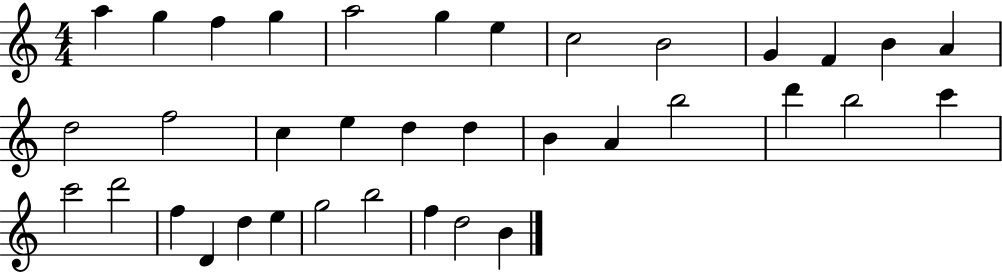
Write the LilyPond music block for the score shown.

{
  \clef treble
  \numericTimeSignature
  \time 4/4
  \key c \major
  a''4 g''4 f''4 g''4 | a''2 g''4 e''4 | c''2 b'2 | g'4 f'4 b'4 a'4 | \break d''2 f''2 | c''4 e''4 d''4 d''4 | b'4 a'4 b''2 | d'''4 b''2 c'''4 | \break c'''2 d'''2 | f''4 d'4 d''4 e''4 | g''2 b''2 | f''4 d''2 b'4 | \break \bar "|."
}